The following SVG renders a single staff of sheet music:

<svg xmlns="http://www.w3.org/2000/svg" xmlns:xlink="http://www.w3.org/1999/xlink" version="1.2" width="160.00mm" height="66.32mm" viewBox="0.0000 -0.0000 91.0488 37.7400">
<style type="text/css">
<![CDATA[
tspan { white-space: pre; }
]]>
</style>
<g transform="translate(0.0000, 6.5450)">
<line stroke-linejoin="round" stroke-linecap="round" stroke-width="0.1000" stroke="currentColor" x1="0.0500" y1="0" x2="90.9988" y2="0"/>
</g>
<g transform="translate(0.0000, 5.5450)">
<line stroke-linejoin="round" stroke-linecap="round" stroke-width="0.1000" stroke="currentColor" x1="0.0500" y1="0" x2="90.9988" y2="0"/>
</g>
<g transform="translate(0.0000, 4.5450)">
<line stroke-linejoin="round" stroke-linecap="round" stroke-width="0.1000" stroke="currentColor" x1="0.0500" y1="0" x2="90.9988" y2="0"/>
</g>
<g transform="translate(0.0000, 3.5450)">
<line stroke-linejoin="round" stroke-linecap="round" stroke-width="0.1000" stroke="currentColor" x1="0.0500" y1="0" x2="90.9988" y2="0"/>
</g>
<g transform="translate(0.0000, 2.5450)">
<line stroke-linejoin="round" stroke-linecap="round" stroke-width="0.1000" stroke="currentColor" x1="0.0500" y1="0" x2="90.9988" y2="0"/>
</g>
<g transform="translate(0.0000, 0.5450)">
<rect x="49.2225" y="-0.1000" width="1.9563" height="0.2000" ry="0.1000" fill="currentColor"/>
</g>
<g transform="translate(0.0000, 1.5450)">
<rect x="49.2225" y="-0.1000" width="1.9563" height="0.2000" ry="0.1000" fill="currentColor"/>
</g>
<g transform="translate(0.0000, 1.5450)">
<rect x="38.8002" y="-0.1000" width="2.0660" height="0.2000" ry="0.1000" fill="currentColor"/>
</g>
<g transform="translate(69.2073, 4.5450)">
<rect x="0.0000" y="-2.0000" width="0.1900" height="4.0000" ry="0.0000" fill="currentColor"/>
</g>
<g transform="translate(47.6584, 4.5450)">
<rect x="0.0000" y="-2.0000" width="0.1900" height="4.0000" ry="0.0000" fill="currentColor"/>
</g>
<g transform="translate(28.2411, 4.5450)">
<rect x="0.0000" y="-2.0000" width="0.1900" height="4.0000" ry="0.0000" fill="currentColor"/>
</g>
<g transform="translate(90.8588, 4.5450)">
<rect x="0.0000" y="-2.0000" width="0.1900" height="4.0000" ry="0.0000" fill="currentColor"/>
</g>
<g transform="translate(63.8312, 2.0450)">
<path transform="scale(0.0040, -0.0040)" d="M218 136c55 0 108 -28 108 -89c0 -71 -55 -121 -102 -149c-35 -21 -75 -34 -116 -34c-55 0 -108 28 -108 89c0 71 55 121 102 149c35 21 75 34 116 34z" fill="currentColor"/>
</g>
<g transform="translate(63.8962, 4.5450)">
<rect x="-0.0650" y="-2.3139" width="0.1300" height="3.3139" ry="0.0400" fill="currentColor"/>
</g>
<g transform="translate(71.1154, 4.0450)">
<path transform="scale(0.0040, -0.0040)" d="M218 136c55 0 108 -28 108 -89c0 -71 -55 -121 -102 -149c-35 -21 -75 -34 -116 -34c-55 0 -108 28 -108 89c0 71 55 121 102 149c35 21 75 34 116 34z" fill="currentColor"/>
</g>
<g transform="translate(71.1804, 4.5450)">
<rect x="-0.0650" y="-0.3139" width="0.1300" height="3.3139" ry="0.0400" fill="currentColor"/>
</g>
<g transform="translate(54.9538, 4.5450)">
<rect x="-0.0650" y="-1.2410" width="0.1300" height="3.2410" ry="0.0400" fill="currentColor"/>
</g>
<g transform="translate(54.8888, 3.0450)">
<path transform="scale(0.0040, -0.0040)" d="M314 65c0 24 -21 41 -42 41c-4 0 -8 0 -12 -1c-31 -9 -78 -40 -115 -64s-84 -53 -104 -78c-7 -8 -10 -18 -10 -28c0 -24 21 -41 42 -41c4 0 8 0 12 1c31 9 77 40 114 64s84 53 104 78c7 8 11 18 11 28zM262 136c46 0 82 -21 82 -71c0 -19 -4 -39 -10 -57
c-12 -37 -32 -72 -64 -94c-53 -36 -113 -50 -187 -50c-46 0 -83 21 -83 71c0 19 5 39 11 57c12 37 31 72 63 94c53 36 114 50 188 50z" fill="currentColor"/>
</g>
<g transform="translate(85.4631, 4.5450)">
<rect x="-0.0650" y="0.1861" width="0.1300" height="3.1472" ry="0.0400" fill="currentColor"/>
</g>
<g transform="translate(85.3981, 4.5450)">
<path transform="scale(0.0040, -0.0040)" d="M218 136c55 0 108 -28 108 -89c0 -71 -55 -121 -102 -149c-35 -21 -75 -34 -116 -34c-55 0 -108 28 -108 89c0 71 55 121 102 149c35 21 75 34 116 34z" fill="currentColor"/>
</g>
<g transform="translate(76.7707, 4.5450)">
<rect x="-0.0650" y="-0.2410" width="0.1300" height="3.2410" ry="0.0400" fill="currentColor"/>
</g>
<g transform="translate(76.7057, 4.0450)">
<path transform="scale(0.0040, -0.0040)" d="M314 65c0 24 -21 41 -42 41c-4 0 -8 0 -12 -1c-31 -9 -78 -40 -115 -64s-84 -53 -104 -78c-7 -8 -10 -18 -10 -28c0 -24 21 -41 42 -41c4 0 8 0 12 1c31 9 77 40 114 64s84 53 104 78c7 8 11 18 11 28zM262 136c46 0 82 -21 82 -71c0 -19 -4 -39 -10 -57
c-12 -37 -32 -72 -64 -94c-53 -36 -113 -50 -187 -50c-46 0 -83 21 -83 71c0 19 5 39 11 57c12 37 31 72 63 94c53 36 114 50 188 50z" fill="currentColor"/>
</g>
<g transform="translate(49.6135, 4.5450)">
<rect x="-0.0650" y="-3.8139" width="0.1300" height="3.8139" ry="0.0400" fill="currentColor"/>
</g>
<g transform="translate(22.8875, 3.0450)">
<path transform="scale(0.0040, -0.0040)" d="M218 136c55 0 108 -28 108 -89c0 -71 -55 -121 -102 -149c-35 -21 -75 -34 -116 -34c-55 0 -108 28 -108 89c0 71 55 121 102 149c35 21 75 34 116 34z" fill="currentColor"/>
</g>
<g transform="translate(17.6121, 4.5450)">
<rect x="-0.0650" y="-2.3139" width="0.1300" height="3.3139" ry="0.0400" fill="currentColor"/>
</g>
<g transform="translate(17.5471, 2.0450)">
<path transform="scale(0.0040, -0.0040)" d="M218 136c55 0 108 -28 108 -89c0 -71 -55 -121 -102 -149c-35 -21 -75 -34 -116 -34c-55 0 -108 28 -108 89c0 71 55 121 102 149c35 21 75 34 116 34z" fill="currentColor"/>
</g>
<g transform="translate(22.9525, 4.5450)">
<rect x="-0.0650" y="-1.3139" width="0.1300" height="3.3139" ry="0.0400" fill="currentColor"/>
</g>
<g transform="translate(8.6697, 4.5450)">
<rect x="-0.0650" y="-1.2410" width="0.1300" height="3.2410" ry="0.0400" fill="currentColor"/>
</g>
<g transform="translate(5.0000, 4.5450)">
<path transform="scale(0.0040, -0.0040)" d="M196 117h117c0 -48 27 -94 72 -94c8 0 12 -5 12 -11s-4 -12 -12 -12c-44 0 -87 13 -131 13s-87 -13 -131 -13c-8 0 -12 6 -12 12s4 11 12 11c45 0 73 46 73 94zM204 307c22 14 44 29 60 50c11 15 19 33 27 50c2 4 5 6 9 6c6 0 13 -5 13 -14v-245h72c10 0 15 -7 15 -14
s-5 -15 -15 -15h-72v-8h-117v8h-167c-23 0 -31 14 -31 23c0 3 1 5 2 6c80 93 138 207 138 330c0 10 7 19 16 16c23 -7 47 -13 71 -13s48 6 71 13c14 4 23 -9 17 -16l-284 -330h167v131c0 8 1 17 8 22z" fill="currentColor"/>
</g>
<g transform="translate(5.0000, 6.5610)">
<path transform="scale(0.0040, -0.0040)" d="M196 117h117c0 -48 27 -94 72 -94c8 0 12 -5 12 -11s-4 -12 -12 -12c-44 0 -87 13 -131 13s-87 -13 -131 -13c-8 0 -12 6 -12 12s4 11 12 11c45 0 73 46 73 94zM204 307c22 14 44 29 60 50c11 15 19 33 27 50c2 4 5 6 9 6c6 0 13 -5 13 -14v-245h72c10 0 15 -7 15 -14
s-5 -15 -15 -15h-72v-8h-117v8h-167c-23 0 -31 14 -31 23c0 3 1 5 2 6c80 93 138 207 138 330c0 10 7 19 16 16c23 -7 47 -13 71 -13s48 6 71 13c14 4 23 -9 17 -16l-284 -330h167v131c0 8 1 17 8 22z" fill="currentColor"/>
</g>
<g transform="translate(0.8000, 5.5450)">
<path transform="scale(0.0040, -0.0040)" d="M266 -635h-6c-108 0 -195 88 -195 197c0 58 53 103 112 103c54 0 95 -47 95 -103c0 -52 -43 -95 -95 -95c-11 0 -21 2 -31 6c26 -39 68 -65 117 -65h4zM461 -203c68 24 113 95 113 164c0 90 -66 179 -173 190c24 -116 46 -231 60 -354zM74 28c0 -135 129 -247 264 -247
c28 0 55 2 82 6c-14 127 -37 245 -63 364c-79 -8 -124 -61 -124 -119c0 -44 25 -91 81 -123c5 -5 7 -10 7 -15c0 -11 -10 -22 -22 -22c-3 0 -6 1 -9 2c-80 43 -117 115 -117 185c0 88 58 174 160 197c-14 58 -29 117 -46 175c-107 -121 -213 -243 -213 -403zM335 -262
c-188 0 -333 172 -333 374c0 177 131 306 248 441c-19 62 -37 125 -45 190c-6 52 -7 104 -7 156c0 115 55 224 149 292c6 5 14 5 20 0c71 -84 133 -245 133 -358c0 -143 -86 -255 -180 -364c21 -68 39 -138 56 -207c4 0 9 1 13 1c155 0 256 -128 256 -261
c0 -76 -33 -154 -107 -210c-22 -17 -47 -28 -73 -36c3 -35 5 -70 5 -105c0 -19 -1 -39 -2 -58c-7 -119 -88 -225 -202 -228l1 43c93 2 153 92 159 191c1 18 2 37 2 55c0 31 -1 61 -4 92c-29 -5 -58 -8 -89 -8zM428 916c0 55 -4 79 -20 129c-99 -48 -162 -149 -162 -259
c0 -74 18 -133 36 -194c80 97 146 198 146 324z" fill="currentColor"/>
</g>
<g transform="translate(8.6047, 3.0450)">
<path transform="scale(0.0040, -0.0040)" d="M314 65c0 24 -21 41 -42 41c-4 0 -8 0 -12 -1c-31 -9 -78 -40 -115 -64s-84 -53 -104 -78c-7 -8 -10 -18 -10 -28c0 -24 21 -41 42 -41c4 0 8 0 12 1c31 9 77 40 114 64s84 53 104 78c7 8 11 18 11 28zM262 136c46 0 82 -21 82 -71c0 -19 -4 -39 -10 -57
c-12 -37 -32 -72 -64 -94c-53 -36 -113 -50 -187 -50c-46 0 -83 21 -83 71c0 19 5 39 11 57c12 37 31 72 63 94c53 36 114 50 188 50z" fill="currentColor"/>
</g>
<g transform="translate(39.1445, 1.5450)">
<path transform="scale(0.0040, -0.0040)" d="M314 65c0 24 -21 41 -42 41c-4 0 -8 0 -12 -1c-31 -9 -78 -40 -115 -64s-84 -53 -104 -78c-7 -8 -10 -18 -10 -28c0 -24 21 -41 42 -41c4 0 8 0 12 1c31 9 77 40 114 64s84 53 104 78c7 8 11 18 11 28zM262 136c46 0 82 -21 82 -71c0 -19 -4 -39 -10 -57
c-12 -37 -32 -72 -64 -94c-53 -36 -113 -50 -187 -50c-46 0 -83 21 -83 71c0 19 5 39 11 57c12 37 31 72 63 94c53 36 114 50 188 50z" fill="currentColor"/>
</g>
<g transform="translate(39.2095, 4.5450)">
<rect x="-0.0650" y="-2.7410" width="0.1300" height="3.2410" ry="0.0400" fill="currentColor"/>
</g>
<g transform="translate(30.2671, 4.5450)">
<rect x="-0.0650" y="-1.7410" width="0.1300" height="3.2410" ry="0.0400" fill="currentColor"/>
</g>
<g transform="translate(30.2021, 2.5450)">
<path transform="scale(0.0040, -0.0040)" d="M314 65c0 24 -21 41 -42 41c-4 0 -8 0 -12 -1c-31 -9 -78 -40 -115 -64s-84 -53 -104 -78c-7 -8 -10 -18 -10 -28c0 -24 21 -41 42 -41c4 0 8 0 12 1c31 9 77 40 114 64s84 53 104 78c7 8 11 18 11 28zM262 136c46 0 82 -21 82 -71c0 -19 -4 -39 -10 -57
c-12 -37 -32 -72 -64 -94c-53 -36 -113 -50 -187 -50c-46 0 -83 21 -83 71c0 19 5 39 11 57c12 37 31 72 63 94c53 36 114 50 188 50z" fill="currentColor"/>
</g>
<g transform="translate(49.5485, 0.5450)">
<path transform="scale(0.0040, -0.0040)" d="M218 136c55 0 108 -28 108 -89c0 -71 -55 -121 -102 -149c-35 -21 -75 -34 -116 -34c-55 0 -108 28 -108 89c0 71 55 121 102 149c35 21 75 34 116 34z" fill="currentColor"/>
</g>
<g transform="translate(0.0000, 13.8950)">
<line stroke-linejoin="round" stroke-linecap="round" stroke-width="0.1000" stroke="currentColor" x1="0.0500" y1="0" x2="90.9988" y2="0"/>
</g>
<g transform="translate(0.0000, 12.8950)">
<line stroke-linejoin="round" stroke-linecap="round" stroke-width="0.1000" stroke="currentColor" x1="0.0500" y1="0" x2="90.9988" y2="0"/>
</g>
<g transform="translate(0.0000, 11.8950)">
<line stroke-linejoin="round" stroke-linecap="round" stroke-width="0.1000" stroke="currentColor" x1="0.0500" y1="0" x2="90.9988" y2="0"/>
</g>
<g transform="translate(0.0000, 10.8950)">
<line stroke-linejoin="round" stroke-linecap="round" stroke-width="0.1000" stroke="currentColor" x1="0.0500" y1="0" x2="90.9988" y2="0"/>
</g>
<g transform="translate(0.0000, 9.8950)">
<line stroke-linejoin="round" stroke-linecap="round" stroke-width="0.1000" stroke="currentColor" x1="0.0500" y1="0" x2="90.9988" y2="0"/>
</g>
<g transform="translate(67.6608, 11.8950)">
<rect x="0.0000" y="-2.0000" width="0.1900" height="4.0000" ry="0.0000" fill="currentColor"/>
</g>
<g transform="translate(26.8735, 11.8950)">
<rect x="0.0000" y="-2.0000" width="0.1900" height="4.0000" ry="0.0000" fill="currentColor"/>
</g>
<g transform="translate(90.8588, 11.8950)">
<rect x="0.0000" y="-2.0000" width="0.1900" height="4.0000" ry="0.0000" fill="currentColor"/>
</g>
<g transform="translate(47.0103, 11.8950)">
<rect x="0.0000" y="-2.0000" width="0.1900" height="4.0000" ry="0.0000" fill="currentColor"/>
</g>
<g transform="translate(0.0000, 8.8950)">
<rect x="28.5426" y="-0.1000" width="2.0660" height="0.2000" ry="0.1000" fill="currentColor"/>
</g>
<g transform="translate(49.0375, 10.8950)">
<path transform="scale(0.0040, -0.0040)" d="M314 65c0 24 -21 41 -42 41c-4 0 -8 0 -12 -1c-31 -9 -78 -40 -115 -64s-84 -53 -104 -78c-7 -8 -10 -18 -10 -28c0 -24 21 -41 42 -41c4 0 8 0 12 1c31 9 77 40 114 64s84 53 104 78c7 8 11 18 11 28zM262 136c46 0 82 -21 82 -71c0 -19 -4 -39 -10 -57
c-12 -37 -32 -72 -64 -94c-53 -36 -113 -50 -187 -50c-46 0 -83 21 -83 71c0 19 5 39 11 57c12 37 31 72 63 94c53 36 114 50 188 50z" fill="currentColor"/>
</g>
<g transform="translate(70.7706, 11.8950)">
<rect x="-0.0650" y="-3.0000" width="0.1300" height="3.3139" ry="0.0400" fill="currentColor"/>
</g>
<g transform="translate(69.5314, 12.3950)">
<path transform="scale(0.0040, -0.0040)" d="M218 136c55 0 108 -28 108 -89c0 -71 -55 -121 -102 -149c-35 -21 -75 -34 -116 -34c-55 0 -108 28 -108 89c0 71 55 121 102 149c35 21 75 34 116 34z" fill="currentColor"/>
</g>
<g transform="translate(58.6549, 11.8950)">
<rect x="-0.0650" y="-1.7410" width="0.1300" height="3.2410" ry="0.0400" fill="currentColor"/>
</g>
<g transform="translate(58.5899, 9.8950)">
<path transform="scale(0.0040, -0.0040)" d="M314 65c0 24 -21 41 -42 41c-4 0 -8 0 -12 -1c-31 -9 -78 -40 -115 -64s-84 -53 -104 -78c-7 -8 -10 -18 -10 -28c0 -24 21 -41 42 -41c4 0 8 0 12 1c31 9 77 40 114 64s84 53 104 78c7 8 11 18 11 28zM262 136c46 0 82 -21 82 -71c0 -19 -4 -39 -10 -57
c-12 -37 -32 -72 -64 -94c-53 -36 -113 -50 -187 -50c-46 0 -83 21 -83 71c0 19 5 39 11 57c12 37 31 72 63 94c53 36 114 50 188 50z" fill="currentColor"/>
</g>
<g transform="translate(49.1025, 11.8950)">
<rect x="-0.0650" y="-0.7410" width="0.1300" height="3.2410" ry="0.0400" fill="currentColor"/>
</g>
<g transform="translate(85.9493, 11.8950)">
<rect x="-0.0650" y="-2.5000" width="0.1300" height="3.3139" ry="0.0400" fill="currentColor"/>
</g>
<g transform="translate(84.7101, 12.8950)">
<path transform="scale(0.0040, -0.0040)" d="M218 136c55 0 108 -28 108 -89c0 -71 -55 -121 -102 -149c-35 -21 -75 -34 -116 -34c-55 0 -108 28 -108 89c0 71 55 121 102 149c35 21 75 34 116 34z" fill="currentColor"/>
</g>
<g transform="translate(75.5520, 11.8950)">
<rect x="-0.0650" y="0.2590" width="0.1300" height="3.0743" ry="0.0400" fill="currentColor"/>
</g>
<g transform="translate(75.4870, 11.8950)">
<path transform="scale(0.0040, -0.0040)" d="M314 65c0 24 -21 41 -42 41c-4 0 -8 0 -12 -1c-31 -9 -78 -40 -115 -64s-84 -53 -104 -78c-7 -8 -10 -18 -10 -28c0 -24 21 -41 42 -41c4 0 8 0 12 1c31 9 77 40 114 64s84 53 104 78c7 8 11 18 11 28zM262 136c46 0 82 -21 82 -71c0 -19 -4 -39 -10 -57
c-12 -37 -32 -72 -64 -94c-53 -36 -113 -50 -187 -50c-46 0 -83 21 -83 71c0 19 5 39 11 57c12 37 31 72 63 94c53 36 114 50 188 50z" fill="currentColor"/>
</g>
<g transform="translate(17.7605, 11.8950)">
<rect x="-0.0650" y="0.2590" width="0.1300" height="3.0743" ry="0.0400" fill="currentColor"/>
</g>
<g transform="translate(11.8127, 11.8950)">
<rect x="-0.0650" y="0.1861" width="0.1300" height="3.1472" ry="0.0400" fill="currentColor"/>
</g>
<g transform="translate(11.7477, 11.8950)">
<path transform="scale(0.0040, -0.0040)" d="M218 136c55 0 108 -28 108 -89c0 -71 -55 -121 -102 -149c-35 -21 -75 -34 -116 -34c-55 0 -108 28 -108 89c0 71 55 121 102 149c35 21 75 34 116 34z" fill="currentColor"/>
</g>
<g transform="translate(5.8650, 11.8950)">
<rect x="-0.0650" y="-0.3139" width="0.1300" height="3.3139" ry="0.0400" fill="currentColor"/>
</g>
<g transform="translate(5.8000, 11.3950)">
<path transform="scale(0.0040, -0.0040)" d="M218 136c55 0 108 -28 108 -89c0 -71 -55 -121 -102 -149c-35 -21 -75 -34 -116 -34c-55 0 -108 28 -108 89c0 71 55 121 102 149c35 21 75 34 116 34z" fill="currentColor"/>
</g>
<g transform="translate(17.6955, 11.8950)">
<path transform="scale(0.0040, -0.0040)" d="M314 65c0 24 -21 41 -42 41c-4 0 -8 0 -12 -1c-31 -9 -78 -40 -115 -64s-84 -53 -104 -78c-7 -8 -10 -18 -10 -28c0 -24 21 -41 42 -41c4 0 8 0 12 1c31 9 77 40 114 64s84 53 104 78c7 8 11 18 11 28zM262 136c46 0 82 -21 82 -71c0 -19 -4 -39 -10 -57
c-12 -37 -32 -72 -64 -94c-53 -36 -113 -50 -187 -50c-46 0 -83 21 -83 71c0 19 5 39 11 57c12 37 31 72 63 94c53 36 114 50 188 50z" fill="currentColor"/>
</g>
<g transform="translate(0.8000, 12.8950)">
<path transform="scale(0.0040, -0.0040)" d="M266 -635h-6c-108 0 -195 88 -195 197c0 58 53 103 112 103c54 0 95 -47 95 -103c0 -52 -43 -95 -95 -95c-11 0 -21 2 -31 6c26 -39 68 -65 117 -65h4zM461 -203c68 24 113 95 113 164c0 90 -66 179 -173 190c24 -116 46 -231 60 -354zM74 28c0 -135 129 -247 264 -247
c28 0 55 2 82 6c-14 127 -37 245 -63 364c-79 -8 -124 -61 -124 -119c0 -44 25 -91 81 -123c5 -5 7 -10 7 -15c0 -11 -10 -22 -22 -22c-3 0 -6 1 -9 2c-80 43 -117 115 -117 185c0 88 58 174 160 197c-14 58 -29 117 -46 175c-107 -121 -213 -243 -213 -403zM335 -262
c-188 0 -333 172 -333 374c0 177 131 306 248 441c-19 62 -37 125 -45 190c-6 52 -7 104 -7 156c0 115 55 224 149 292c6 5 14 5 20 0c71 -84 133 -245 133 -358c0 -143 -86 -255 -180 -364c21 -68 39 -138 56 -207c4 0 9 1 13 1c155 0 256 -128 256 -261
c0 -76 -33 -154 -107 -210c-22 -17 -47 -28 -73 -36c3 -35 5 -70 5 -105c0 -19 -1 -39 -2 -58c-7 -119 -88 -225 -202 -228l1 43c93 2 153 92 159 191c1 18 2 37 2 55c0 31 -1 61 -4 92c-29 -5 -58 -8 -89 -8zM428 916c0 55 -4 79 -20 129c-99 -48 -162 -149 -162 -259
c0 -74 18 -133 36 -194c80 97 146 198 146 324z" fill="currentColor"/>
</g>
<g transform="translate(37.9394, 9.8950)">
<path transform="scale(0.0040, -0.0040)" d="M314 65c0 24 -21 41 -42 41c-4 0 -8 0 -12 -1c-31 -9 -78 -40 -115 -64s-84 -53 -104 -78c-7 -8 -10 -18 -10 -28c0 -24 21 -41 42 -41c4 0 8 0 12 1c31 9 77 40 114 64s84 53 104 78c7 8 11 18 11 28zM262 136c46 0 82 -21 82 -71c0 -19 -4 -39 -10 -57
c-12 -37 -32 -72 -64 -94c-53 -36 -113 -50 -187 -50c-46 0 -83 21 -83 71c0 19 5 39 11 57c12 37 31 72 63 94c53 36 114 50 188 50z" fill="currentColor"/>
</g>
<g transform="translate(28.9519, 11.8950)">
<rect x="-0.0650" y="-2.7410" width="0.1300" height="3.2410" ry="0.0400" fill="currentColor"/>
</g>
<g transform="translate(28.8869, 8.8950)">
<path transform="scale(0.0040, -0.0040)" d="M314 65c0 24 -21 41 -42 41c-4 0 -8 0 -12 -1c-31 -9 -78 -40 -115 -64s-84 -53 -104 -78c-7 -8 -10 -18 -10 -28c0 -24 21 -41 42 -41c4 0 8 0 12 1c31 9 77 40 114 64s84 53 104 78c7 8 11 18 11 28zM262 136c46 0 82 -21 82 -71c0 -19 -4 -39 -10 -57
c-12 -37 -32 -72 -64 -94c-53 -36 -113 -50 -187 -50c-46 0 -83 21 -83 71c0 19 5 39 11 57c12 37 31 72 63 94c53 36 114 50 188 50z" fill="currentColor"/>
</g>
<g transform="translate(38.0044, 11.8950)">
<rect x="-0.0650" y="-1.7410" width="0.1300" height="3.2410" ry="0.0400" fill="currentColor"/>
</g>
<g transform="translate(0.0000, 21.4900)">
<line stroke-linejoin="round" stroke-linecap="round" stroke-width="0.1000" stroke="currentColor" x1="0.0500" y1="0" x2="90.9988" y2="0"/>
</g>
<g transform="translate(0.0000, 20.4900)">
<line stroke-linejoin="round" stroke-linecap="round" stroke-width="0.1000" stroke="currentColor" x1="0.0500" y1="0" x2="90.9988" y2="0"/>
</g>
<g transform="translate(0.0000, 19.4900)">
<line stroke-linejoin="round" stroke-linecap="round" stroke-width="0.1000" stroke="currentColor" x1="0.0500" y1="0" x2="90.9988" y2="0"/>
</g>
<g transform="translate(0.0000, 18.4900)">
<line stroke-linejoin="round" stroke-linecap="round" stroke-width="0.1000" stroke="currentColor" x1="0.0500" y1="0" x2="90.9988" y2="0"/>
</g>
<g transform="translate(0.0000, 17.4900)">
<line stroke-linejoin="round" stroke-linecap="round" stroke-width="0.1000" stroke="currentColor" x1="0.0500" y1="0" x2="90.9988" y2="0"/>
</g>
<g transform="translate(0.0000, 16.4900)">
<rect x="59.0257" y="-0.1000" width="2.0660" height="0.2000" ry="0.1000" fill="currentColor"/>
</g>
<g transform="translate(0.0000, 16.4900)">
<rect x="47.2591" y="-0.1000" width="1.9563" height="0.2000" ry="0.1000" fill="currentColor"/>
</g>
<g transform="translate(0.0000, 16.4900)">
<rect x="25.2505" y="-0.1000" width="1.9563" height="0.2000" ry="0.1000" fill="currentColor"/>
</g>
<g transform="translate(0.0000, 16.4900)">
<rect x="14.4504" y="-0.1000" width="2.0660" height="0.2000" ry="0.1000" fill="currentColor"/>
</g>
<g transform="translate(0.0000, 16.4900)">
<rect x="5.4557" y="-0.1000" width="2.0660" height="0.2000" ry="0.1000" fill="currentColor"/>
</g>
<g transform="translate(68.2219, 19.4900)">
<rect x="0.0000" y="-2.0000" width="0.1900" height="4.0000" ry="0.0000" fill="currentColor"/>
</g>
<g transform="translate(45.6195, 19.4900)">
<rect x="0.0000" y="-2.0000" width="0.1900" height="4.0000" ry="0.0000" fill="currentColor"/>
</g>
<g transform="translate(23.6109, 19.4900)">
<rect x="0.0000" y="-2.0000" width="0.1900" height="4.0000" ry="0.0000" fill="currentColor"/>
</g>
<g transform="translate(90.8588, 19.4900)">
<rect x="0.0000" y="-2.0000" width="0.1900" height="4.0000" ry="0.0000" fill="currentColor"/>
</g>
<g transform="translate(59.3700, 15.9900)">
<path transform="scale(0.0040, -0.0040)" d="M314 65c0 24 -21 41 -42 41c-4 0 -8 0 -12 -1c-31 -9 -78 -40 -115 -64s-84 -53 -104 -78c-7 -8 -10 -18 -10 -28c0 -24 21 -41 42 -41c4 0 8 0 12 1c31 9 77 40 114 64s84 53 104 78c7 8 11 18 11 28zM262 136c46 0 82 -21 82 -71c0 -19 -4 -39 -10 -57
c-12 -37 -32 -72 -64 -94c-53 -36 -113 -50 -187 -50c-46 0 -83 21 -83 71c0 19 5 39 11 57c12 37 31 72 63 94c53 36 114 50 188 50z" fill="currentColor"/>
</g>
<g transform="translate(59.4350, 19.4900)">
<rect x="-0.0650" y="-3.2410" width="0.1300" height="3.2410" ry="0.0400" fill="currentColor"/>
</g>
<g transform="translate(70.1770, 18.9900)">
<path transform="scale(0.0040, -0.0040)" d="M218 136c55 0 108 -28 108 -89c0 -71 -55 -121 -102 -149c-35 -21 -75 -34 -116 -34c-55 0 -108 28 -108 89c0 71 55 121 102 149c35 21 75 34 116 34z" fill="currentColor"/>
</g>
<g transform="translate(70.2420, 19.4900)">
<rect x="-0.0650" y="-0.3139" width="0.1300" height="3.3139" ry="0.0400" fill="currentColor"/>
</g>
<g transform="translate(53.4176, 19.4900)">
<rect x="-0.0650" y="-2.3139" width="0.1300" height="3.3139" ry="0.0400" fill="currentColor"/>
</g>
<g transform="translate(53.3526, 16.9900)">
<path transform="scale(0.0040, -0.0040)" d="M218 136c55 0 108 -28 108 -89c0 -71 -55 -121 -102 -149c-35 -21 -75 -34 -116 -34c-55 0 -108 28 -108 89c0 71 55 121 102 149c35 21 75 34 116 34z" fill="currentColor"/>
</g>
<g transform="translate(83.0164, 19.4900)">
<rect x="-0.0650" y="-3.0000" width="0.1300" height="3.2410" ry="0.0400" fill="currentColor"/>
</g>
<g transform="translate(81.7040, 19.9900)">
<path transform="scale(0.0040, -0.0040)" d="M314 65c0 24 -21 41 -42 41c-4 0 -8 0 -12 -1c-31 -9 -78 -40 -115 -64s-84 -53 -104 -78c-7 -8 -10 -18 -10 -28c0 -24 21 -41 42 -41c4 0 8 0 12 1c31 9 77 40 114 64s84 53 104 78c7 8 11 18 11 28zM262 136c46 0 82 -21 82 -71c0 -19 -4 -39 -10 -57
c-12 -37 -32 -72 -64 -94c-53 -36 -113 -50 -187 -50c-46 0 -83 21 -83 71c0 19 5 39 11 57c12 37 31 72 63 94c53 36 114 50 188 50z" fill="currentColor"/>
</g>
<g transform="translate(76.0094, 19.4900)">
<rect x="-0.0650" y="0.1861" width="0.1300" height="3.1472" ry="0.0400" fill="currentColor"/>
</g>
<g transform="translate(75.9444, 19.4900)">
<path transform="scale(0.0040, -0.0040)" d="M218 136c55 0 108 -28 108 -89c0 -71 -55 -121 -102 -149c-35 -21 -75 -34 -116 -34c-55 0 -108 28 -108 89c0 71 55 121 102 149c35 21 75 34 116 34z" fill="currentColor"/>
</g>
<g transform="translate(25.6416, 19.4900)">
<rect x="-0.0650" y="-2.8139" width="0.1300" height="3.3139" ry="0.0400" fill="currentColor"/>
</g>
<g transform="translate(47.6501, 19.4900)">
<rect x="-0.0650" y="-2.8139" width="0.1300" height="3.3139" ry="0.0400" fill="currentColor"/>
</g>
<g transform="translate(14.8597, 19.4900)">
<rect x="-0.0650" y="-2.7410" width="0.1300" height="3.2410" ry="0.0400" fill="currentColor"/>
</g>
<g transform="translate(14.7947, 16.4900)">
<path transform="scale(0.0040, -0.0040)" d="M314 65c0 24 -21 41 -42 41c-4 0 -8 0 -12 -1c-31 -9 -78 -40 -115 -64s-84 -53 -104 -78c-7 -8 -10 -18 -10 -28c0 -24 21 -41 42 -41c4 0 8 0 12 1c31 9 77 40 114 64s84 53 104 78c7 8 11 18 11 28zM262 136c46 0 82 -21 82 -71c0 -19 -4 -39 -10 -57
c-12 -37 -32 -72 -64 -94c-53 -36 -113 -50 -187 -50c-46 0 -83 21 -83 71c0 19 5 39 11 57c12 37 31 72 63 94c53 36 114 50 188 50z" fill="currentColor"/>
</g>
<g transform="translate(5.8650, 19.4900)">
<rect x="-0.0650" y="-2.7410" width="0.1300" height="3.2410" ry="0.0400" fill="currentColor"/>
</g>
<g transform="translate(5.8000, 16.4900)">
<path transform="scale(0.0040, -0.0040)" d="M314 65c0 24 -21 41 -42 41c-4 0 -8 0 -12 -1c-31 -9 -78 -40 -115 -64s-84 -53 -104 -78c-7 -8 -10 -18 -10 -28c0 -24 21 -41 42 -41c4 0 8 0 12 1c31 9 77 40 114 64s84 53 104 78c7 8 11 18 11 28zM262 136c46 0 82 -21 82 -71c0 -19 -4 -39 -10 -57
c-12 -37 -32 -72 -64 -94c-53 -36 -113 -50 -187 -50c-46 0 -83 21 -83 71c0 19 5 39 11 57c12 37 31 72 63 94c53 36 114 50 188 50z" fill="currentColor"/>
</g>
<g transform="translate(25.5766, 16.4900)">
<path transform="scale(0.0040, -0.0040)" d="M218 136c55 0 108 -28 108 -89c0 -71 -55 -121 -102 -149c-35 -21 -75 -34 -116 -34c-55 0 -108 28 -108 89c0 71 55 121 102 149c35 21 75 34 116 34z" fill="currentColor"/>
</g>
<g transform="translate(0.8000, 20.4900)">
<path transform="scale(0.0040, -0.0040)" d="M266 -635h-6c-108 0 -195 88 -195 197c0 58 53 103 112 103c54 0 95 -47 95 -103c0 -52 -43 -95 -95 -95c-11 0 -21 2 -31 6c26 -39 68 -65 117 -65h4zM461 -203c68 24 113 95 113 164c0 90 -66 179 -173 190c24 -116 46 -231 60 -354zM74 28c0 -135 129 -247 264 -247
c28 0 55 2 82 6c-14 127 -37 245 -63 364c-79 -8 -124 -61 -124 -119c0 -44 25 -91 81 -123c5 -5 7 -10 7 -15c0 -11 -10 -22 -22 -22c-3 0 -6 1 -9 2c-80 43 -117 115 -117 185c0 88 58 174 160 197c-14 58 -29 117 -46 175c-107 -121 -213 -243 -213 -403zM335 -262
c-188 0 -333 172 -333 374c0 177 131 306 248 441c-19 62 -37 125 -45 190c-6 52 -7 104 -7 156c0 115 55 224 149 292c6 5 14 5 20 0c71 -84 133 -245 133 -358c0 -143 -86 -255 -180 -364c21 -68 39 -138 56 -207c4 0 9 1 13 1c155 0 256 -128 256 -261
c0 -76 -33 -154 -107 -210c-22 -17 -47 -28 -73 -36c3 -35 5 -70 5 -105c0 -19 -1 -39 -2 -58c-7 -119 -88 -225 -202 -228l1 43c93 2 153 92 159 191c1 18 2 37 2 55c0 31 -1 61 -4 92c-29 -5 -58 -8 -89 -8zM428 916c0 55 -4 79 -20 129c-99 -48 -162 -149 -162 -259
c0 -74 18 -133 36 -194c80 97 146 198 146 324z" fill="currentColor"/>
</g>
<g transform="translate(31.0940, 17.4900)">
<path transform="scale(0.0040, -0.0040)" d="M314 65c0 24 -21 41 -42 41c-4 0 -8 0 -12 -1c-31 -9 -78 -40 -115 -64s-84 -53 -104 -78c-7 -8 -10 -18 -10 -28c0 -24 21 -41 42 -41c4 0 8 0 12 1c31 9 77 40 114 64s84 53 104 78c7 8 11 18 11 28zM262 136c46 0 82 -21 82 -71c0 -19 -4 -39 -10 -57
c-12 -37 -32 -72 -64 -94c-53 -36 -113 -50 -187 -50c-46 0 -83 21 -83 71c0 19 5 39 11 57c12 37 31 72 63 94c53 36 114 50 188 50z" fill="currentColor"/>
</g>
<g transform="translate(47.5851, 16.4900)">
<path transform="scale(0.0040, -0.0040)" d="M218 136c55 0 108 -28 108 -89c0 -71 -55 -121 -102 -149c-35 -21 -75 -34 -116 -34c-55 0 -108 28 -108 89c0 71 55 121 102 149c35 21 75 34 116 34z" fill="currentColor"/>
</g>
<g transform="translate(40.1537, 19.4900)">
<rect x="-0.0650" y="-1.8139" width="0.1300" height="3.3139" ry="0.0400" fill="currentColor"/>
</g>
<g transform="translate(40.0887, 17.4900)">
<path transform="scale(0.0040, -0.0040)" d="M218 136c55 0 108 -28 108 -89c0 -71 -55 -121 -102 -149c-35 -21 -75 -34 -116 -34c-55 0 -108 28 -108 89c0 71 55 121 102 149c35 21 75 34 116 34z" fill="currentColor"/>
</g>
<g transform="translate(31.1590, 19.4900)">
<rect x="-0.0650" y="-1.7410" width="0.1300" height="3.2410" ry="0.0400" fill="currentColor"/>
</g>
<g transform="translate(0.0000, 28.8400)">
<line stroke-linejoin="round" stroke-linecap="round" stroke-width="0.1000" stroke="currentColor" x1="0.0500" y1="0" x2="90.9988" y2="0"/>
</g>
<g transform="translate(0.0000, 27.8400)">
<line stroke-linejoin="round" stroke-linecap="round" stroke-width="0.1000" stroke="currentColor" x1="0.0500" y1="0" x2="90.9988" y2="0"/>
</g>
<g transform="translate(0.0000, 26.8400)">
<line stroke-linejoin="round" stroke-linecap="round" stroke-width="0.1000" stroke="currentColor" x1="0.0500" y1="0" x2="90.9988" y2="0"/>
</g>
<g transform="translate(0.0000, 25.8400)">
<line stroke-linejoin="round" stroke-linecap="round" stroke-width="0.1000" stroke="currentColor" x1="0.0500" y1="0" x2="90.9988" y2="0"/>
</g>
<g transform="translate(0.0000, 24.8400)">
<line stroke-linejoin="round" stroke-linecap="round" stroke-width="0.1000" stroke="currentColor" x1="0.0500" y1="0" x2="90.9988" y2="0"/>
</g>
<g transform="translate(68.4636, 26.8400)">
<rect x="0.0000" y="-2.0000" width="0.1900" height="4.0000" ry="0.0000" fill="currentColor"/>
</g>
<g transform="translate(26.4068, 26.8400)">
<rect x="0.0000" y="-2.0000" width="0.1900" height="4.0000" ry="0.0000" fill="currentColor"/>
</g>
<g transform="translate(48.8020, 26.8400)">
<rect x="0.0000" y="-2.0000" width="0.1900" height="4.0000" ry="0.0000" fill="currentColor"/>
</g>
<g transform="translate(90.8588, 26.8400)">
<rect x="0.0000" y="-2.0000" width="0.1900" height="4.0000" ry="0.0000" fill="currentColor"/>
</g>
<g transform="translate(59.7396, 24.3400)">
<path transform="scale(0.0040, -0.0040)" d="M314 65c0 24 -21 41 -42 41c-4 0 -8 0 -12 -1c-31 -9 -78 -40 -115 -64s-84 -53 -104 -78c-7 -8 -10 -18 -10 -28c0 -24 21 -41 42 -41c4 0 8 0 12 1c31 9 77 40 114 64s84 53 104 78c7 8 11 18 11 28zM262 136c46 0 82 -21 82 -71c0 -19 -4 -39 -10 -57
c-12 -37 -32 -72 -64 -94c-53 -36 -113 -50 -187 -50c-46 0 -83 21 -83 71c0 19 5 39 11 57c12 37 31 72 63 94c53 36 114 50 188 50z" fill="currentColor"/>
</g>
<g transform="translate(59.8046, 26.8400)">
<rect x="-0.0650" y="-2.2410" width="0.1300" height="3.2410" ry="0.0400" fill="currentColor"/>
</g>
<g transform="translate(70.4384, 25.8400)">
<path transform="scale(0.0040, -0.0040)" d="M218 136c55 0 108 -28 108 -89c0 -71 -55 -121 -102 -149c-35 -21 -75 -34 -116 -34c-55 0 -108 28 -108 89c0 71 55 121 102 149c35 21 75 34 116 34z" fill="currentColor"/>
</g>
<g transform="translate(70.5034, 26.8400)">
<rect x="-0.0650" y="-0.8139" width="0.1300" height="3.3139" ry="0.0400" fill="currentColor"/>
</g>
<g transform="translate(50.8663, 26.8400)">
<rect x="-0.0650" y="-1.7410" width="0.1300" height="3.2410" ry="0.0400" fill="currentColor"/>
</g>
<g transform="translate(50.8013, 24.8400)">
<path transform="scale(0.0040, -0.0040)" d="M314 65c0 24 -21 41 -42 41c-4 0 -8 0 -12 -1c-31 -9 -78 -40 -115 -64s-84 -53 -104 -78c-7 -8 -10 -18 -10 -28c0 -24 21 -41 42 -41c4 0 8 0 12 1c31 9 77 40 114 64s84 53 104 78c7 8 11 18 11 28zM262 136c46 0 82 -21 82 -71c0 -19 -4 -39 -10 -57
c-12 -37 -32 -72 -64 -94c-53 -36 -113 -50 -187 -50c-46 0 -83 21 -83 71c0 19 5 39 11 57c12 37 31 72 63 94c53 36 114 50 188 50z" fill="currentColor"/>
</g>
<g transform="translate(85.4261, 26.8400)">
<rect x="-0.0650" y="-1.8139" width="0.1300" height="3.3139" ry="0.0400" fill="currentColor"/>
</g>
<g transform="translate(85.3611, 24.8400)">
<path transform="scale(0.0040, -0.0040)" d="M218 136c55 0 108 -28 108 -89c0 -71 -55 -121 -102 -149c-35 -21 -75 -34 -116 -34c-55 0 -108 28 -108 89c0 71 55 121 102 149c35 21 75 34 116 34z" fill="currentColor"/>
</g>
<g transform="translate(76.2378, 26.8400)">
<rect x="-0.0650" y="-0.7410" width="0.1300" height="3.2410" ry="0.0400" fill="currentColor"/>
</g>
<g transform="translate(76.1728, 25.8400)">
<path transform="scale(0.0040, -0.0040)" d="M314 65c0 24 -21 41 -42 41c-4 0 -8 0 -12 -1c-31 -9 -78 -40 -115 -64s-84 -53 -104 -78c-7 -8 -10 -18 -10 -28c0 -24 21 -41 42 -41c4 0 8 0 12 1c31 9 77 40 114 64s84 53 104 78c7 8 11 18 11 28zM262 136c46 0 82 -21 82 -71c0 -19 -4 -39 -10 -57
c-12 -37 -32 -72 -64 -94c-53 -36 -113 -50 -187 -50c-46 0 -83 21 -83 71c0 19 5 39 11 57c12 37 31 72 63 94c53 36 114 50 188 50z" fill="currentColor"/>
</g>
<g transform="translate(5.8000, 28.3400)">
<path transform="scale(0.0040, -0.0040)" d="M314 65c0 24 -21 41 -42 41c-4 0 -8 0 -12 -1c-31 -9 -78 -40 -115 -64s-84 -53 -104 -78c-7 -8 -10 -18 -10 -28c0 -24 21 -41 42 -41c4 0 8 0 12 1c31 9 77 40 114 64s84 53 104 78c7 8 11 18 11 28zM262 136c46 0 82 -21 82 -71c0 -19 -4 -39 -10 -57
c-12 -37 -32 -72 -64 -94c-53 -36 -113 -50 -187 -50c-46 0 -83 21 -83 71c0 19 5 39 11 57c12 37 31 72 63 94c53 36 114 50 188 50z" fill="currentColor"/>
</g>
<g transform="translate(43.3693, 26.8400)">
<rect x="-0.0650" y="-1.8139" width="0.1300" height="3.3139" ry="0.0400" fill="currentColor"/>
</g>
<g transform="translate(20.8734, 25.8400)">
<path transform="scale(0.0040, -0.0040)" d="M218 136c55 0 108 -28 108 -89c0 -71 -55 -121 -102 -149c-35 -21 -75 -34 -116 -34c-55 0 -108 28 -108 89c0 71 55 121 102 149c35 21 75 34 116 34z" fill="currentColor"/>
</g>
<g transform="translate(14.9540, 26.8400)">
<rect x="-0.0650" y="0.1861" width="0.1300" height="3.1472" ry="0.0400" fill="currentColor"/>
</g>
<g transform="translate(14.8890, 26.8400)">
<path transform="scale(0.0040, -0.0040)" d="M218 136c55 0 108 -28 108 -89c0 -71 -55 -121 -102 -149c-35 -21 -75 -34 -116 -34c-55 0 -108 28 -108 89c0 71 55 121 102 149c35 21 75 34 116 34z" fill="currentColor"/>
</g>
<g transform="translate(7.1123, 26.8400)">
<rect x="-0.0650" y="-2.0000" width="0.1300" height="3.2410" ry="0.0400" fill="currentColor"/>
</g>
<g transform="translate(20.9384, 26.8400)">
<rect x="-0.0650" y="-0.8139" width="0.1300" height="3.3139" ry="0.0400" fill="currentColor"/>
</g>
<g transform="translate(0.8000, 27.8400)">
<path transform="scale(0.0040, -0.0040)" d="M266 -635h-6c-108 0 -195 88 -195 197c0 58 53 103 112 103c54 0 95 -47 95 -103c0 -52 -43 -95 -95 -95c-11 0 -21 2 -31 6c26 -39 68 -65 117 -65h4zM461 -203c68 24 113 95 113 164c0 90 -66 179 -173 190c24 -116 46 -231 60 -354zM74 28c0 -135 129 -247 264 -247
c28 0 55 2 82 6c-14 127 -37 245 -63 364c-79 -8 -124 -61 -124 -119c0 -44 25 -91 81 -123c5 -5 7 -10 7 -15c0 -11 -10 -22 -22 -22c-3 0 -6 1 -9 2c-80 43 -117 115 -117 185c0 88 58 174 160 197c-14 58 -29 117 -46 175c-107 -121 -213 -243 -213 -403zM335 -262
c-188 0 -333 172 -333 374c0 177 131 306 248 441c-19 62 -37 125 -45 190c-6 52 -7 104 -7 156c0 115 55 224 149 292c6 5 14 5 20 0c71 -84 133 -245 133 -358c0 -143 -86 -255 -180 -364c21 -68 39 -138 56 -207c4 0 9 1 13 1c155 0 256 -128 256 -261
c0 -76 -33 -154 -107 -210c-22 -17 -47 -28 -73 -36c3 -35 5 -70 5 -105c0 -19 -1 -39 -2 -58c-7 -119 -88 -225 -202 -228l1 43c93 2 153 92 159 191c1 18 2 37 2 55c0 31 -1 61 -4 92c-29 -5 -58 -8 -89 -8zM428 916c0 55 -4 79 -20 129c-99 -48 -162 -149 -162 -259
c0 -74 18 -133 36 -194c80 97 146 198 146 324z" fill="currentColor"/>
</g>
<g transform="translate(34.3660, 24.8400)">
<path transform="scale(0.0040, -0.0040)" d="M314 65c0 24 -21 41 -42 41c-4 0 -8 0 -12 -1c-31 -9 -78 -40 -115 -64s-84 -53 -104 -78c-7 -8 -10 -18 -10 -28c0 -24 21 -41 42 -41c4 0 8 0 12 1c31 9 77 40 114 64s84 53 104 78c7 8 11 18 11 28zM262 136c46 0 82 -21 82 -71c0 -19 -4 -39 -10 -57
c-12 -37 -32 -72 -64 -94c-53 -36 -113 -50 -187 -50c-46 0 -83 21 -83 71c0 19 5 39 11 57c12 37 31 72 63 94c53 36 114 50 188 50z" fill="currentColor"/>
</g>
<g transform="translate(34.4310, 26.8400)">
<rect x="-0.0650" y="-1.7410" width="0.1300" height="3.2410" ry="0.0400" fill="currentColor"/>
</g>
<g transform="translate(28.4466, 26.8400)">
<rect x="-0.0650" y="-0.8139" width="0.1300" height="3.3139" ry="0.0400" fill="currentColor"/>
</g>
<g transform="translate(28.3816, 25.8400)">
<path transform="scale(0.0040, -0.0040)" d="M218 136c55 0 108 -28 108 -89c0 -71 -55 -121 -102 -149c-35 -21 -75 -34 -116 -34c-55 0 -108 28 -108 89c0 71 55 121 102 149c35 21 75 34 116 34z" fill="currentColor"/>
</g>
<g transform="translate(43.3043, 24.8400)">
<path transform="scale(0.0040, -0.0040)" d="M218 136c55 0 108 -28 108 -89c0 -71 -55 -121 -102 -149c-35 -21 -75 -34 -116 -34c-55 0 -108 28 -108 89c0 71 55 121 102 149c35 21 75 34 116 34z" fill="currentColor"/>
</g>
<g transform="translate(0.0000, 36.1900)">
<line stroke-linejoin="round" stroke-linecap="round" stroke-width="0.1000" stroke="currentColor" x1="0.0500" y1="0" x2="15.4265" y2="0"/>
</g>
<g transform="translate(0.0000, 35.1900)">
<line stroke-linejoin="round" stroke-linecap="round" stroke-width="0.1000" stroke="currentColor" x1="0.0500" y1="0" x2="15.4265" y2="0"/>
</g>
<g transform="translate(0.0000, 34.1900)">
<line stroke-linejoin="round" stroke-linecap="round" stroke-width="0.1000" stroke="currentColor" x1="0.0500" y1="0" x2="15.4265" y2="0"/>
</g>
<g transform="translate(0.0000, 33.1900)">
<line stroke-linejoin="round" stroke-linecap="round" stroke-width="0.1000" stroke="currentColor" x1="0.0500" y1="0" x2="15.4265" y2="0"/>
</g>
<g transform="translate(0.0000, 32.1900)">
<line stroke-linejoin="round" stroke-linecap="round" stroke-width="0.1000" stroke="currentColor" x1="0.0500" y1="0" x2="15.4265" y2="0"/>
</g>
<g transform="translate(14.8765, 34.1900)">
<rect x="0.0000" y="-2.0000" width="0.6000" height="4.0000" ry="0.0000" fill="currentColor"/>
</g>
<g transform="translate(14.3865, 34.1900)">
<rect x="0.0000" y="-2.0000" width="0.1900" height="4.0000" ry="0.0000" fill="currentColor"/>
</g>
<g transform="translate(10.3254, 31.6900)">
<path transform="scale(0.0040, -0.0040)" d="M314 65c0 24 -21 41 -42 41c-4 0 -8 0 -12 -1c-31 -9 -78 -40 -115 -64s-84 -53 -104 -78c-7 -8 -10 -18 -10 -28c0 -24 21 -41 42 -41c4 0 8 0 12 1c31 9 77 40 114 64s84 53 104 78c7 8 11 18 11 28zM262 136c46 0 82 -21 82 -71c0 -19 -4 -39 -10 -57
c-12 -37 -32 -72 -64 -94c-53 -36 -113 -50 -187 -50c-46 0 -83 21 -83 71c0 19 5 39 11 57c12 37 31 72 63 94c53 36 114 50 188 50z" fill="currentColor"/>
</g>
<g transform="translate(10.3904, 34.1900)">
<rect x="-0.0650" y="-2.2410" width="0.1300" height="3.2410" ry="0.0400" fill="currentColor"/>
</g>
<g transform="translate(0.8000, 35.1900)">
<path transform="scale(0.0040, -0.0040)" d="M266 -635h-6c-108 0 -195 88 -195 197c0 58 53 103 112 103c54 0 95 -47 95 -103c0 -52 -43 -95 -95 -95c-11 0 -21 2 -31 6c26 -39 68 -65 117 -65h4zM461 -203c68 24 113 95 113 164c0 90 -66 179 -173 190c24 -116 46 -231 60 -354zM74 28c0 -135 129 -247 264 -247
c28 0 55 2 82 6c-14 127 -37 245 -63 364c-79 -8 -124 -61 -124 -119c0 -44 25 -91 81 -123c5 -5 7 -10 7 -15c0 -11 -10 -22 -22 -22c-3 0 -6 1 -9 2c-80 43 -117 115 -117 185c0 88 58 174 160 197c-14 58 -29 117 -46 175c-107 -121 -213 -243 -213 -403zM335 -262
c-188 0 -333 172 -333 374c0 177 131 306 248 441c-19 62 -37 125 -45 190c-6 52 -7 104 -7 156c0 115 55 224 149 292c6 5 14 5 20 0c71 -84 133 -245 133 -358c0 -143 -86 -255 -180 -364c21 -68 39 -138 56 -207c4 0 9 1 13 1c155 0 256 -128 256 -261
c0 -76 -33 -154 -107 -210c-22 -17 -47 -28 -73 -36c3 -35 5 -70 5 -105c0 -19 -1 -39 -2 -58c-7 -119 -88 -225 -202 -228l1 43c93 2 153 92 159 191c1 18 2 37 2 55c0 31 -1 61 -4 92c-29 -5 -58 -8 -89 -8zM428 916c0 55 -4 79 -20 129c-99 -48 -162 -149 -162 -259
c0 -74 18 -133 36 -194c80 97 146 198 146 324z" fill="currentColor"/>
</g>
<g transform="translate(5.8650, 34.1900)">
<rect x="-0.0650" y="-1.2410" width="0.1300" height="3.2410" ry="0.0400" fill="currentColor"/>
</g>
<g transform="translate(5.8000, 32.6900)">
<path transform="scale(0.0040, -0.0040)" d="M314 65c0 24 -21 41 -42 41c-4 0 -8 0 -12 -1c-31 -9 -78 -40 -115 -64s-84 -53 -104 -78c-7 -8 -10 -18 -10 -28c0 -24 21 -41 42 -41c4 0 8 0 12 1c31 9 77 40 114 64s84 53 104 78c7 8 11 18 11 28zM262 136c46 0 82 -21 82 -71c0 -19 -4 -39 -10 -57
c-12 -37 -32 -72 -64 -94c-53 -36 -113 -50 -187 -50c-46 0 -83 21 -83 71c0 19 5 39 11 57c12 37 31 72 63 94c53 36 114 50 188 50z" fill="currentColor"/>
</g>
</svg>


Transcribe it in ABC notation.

X:1
T:
M:4/4
L:1/8
K:C
e4 g2 e2 | f4 a4 | c'2 e4 g2 | c2 c4 B2 |
c2 B2 B4 | a4 f4 | d4 f4 | A2 B4 G2 |
a4 a4 | a2 f4 f2 | a2 g2 b4 | c2 B2 A4 |
F4 B2 d2 | d2 f4 f2 | f4 g4 | d2 d4 f2 |
e4 g4 |]